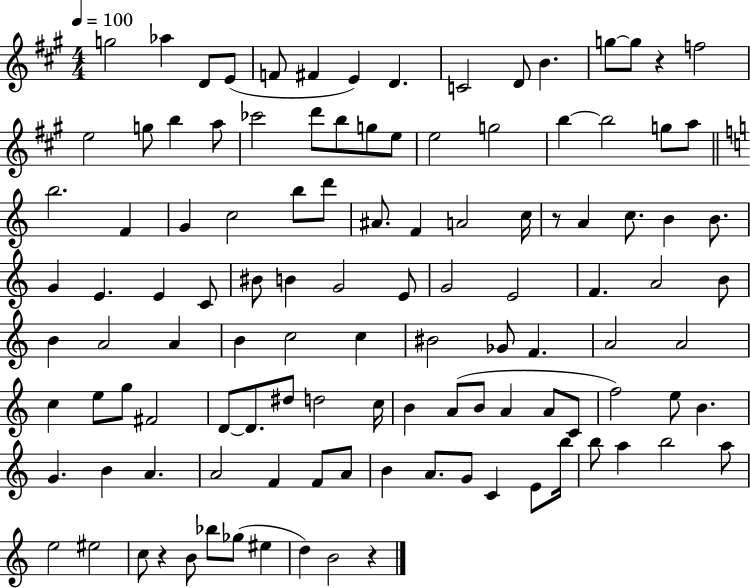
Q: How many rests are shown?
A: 4